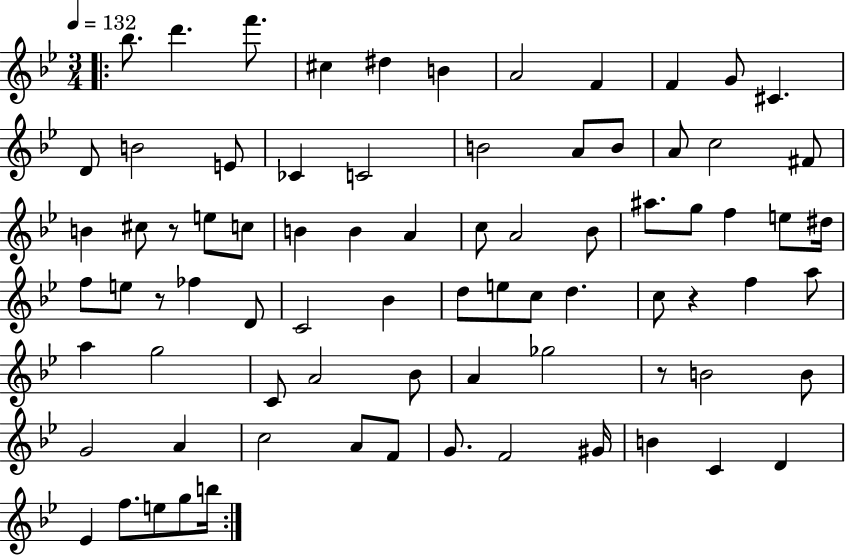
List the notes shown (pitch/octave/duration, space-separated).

Bb5/e. D6/q. F6/e. C#5/q D#5/q B4/q A4/h F4/q F4/q G4/e C#4/q. D4/e B4/h E4/e Cb4/q C4/h B4/h A4/e B4/e A4/e C5/h F#4/e B4/q C#5/e R/e E5/e C5/e B4/q B4/q A4/q C5/e A4/h Bb4/e A#5/e. G5/e F5/q E5/e D#5/s F5/e E5/e R/e Fb5/q D4/e C4/h Bb4/q D5/e E5/e C5/e D5/q. C5/e R/q F5/q A5/e A5/q G5/h C4/e A4/h Bb4/e A4/q Gb5/h R/e B4/h B4/e G4/h A4/q C5/h A4/e F4/e G4/e. F4/h G#4/s B4/q C4/q D4/q Eb4/q F5/e. E5/e G5/e B5/s